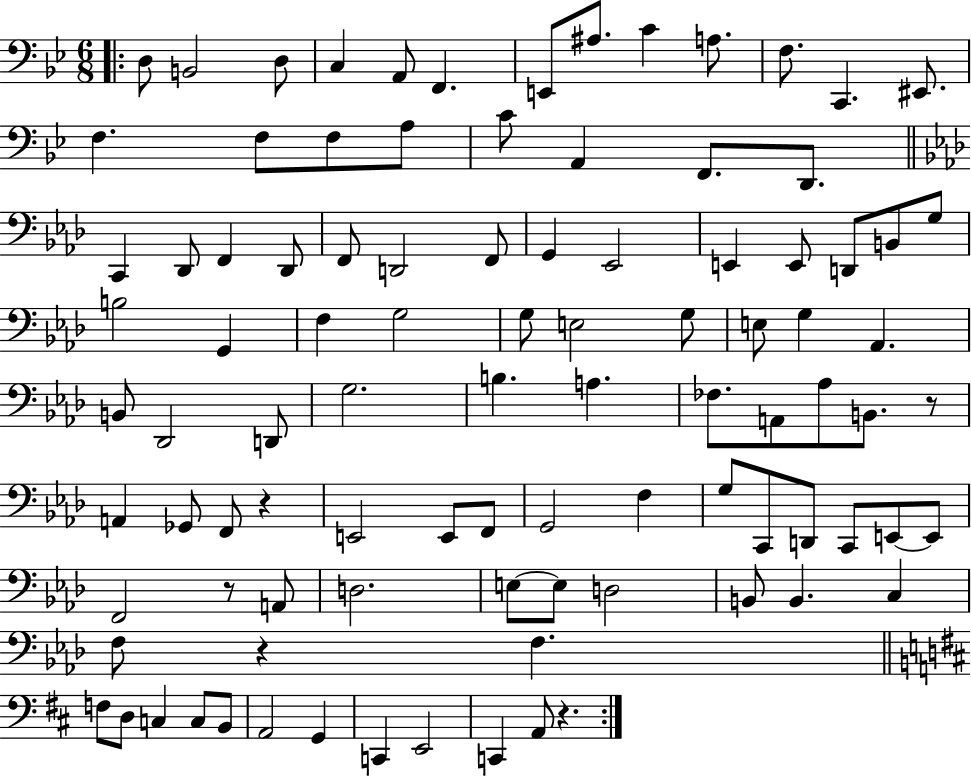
{
  \clef bass
  \numericTimeSignature
  \time 6/8
  \key bes \major
  \repeat volta 2 { \bar ".|:" d8 b,2 d8 | c4 a,8 f,4. | e,8 ais8. c'4 a8. | f8. c,4. eis,8. | \break f4. f8 f8 a8 | c'8 a,4 f,8. d,8. | \bar "||" \break \key aes \major c,4 des,8 f,4 des,8 | f,8 d,2 f,8 | g,4 ees,2 | e,4 e,8 d,8 b,8 g8 | \break b2 g,4 | f4 g2 | g8 e2 g8 | e8 g4 aes,4. | \break b,8 des,2 d,8 | g2. | b4. a4. | fes8. a,8 aes8 b,8. r8 | \break a,4 ges,8 f,8 r4 | e,2 e,8 f,8 | g,2 f4 | g8 c,8 d,8 c,8 e,8~ e,8 | \break f,2 r8 a,8 | d2. | e8~ e8 d2 | b,8 b,4. c4 | \break f8 r4 f4. | \bar "||" \break \key d \major f8 d8 c4 c8 b,8 | a,2 g,4 | c,4 e,2 | c,4 a,8 r4. | \break }
}